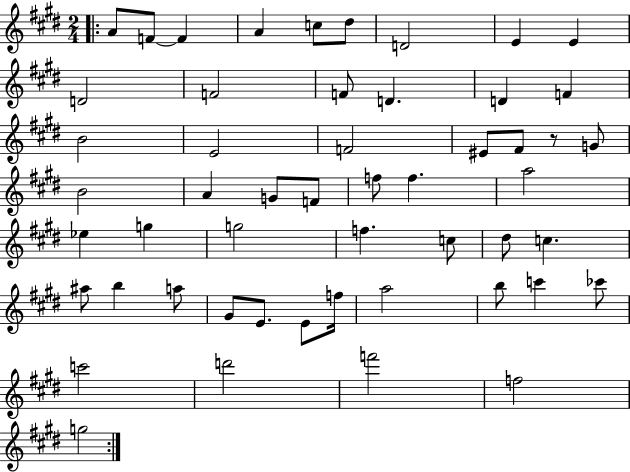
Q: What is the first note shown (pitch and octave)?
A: A4